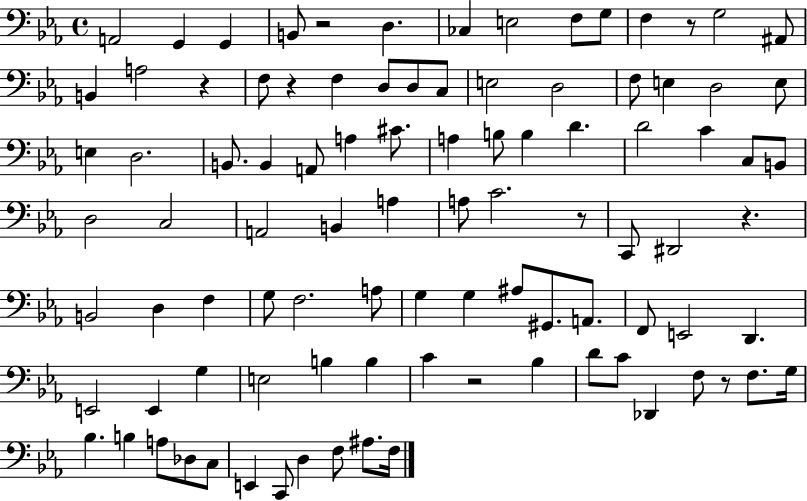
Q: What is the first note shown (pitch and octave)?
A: A2